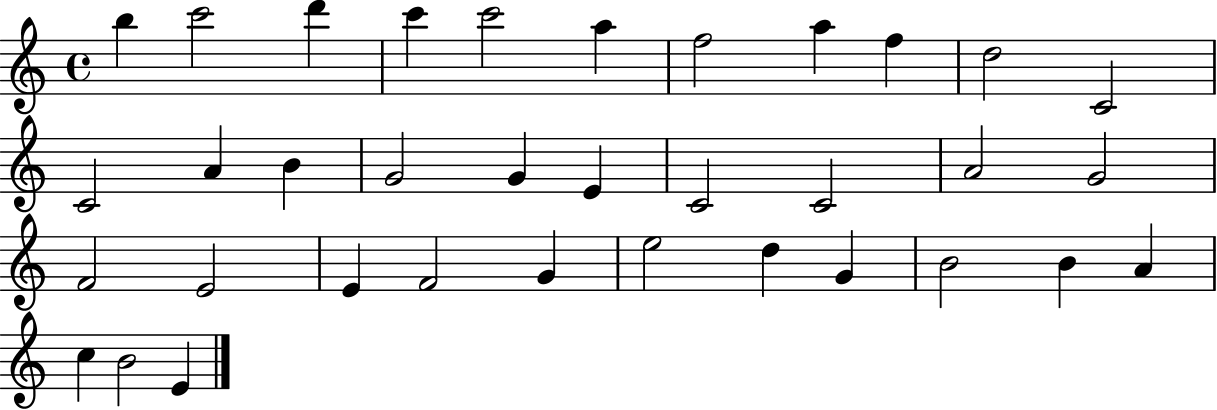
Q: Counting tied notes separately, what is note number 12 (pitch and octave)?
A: C4